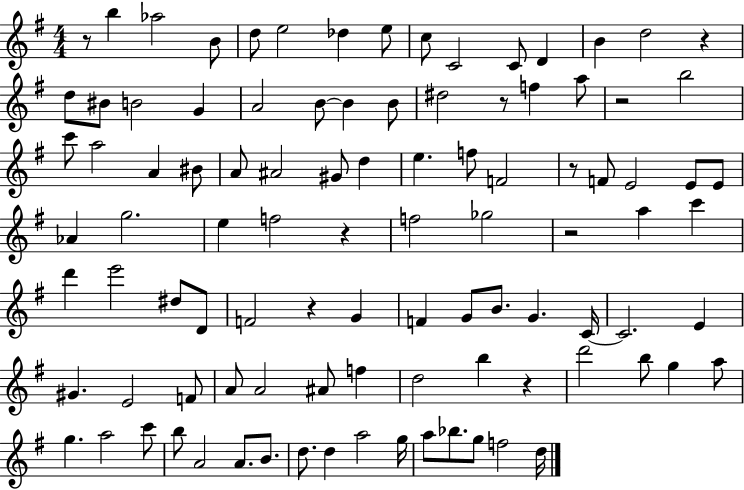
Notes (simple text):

R/e B5/q Ab5/h B4/e D5/e E5/h Db5/q E5/e C5/e C4/h C4/e D4/q B4/q D5/h R/q D5/e B#4/e B4/h G4/q A4/h B4/e B4/q B4/e D#5/h R/e F5/q A5/e R/h B5/h C6/e A5/h A4/q B#4/e A4/e A#4/h G#4/e D5/q E5/q. F5/e F4/h R/e F4/e E4/h E4/e E4/e Ab4/q G5/h. E5/q F5/h R/q F5/h Gb5/h R/h A5/q C6/q D6/q E6/h D#5/e D4/e F4/h R/q G4/q F4/q G4/e B4/e. G4/q. C4/s C4/h. E4/q G#4/q. E4/h F4/e A4/e A4/h A#4/e F5/q D5/h B5/q R/q D6/h B5/e G5/q A5/e G5/q. A5/h C6/e B5/e A4/h A4/e. B4/e. D5/e. D5/q A5/h G5/s A5/e Bb5/e. G5/e F5/h D5/s